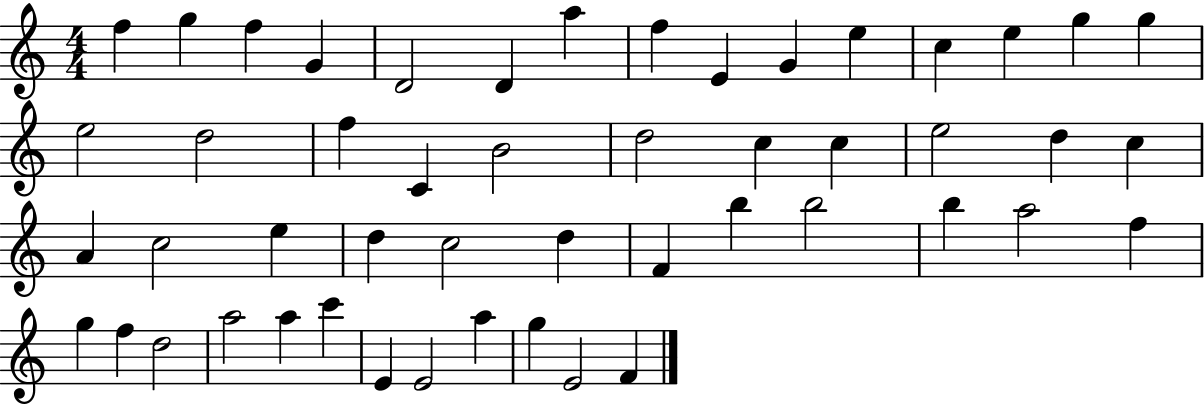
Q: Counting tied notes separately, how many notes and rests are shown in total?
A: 50